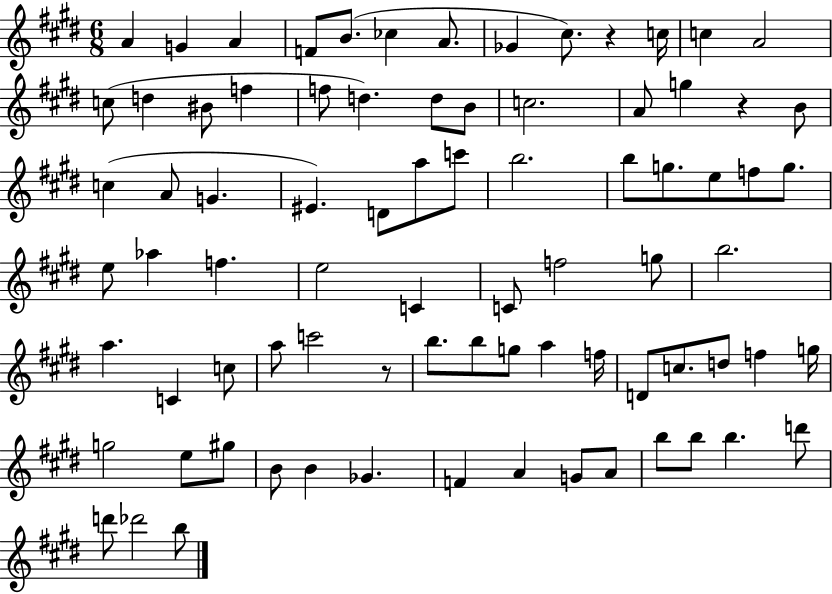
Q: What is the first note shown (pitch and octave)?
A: A4